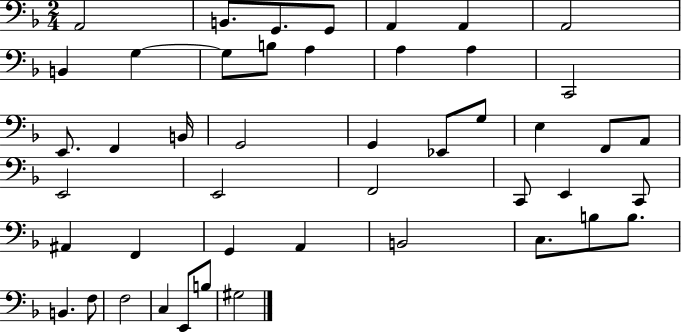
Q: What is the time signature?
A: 2/4